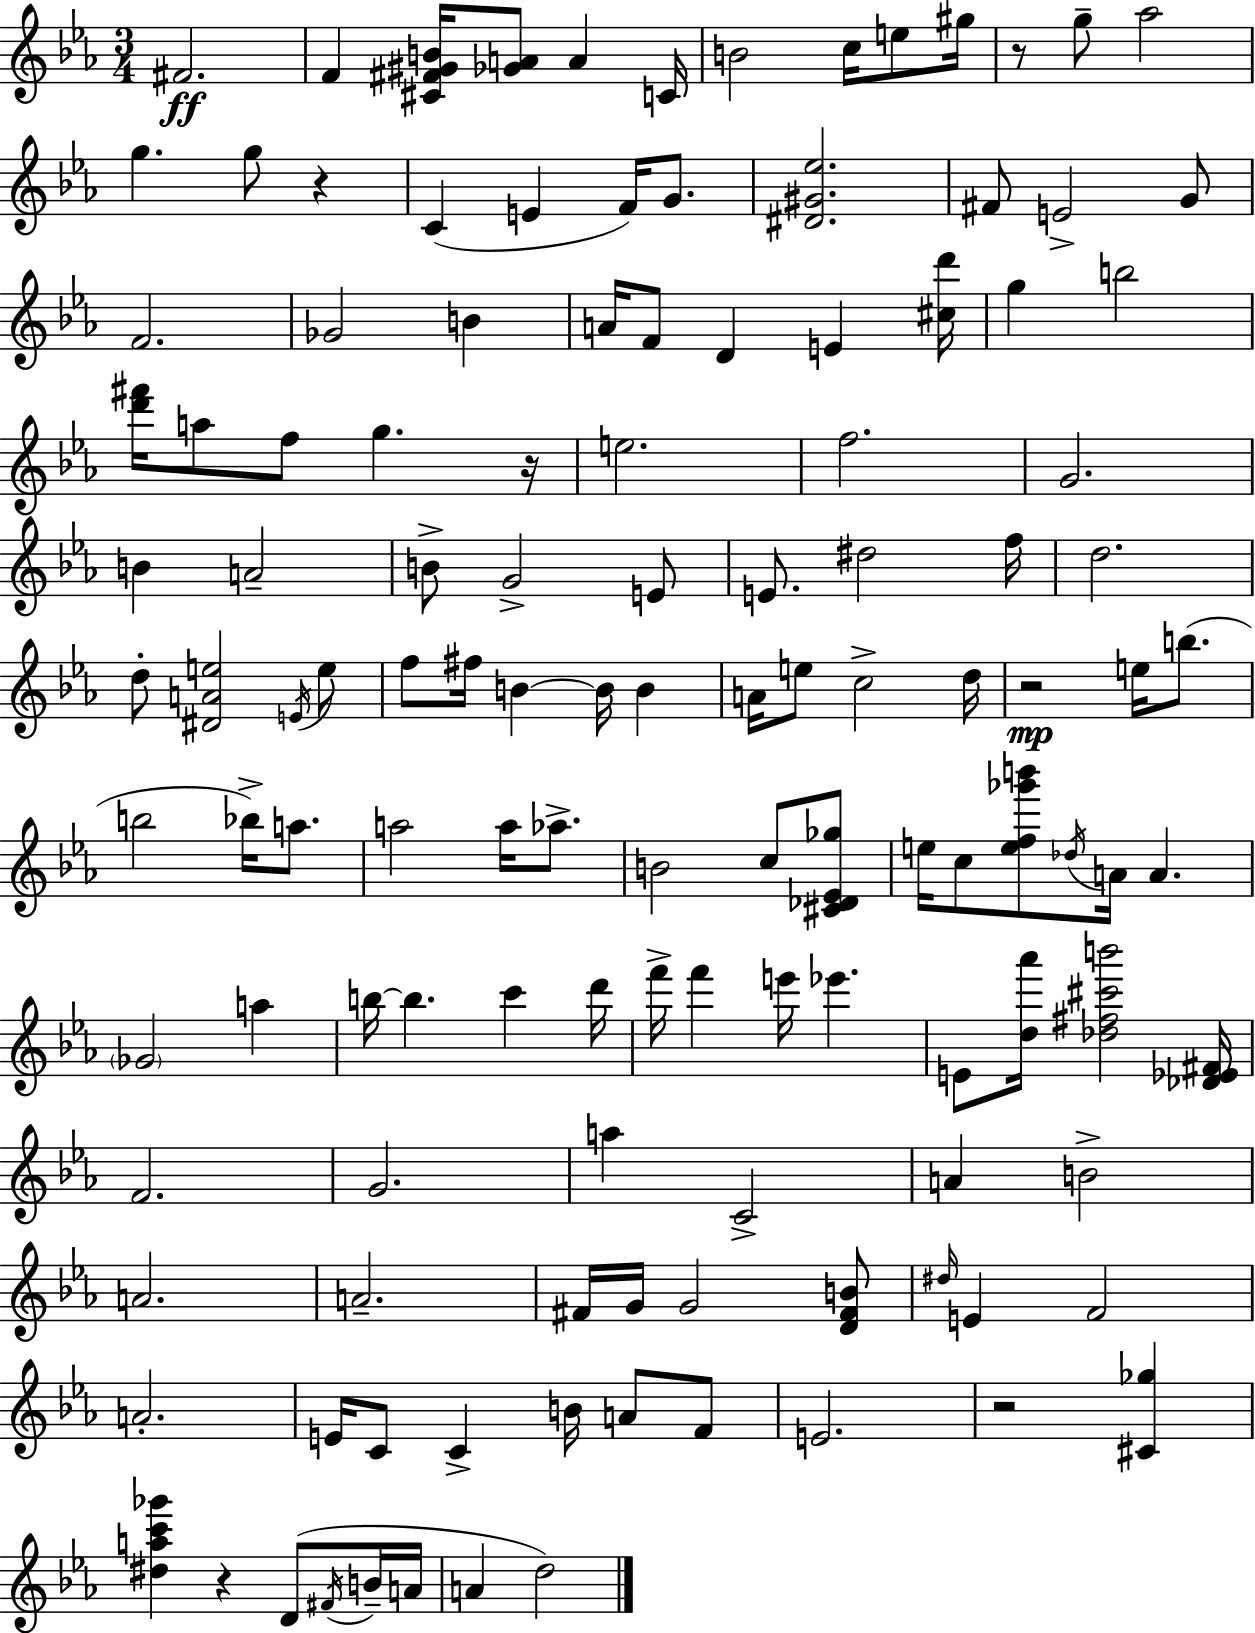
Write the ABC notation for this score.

X:1
T:
M:3/4
L:1/8
K:Cm
!ff!^F6 | F2 [^C^F^G=B]/2 [_G=A] =A2 =C/2 | =B4 c/2 =e ^g/2 | z !tenuto!g a4 |
g3 g z2 | (C2 =E2 F/2) G3/2 | [^D^Ge]6 | ^F !accent!=E4 G |
F6 | _G4 =B2 | =A/2 F D2 =E2 [^cd']/2 | g2 =b4 |
[d'^f']/2 =a =f g3 z/2 | =e6 | f6 | G6 |
=B2 !tenuto!=A4 | !accent!=B !accent!G4 =E | =E3/2 ^d4 f/2 | d6 |
.d [^D=A=e]4 {/=E/2} =e | f ^f/2 =B2- =B/2 =B2 | =A/2 =e !accent!c4 d/2 | !mp!z4 =e/2 (=b3/2 |
=b4 !accent!_b/2) =a3/2 | =a4 =a/2 !accent!_a3/2 | =B4 c [^C_DE_g] | =e/2 c [=ef_g'=b'] {/_d/2} =A/2 =A3 |
_G4 =a2 | =b/2- =b3 c'2 d'/2 | !accent!f'/2 f'2 =e'/2 _e'3 | =E [da']/2 [_d^f^c'=b']4 [_D_E^F]/2 |
F6 | G6 | =a2 !accent!C4 | =A2 !accent!=B4 |
=A6 | !tenuto!=A6 | ^F/2 G/2 G4 [D^F=B] | {^d/2} =E2 F4 |
.=A6 | =E/2 C !accent!C2 =B/2 =A F | =E6 | z4 [^C_g]2 |
[^d=ac'_g']2 z2 (=D {/^F/2} !tenuto!=B/2 =A/2 | =A2 d4) |]